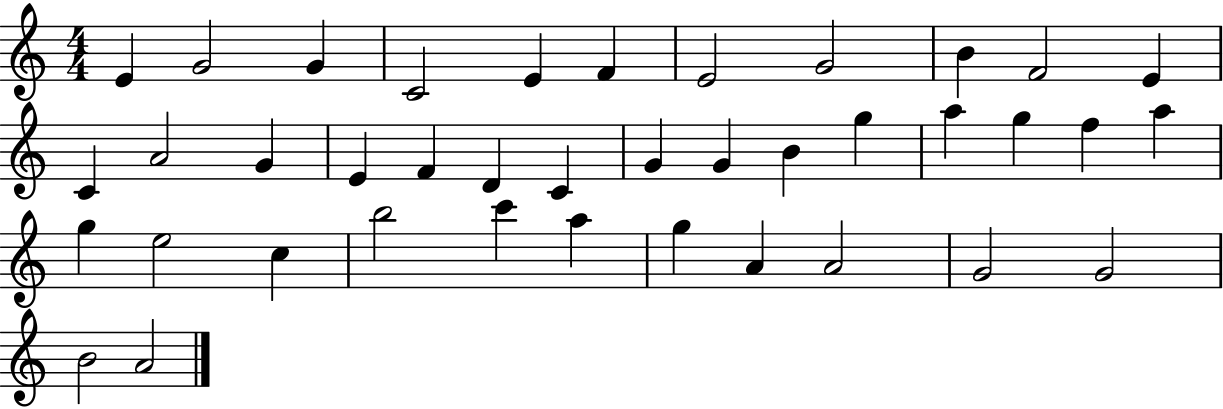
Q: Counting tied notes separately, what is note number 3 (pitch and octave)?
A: G4